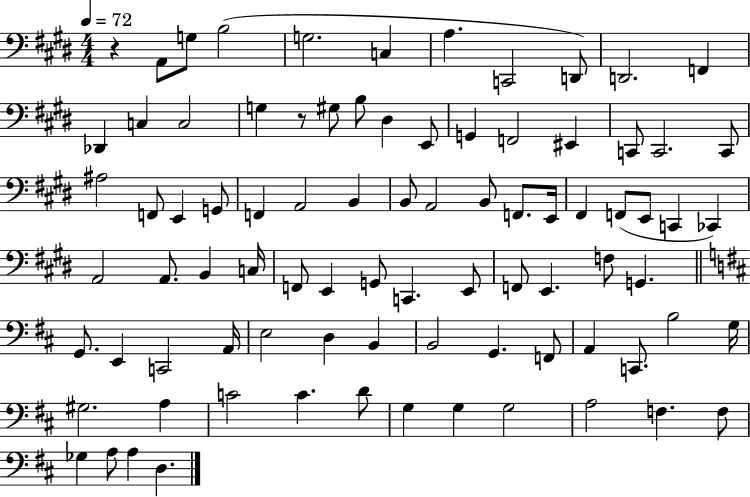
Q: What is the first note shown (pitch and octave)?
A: A2